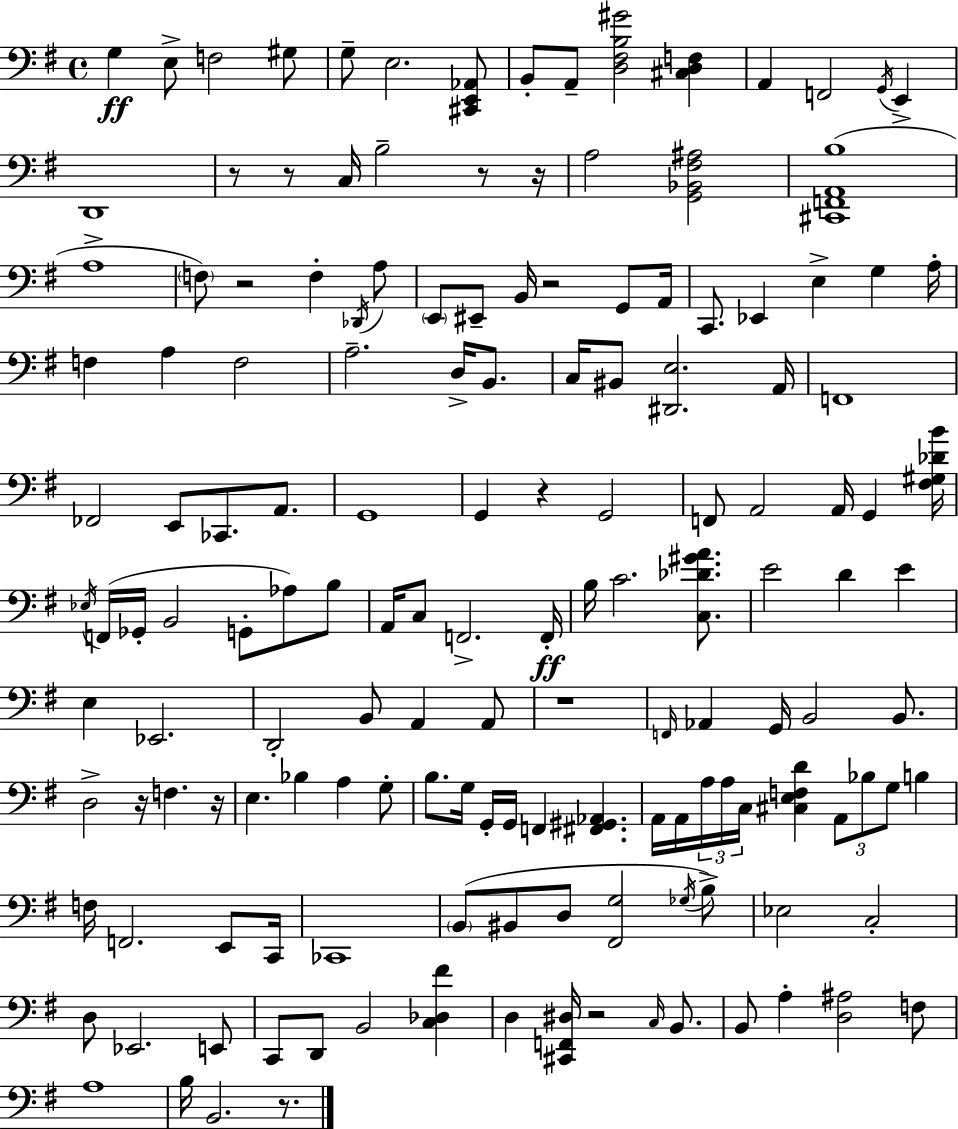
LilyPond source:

{
  \clef bass
  \time 4/4
  \defaultTimeSignature
  \key g \major
  g4\ff e8-> f2 gis8 | g8-- e2. <cis, e, aes,>8 | b,8-. a,8-- <d fis b gis'>2 <cis d f>4 | a,4 f,2 \acciaccatura { g,16 } e,4-> | \break d,1 | r8 r8 c16 b2-- r8 r16 | a2 <g, bes, fis ais>2 | <cis, f, a, b>1( | \break a1-> | \parenthesize f8) r2 f4-. \acciaccatura { des,16 } a8 | \parenthesize e,8 eis,8-- b,16 r2 g,8 a,16 | c,8. ees,4 e4-> g4 a16-. | \break f4 a4 f2 | a2.-- d16-> b,8. | c16 bis,8 <dis, e>2. a,16 | f,1 | \break fes,2 e,8 ces,8. a,8. | g,1 | g,4 r4 g,2 | f,8 a,2 a,16 g,4 <fis gis des' b'>16 | \break \acciaccatura { ees16 }( f,16 ges,16-. b,2 g,8-. aes8) b8 | a,16 c8 f,2.-> f,16-.\ff | b16 c'2. <c des' gis' a'>8. | e'2 d'4 e'4 | \break e4 ees,2. | d,2-. b,8 a,4 a,8 | r1 | \grace { f,16 } aes,4 g,16 b,2 b,8. | \break d2-> r16 f4. r16 | e4. bes4 a4 g8-. | b8. g16 g,16-. g,16 f,4 <fis, gis, aes,>4. | a,16 a,16 \tuplet 3/2 { a16 a16 c16 } <cis e f d'>4 \tuplet 3/2 { a,8 bes8 g8 } b4 | \break f16 f,2. e,8 c,16 | ces,1 | \parenthesize b,8( bis,8 d8 <fis, g>2 \acciaccatura { ges16 } b8->) | ees2 c2-. | \break d8 ees,2. e,8 | c,8 d,8 b,2 <c des fis'>4 | d4 <cis, f, dis>16 r2 \grace { c16 } b,8. | b,8 a4-. <d ais>2 f8 | \break a1 | b16 b,2. r8. | \bar "|."
}